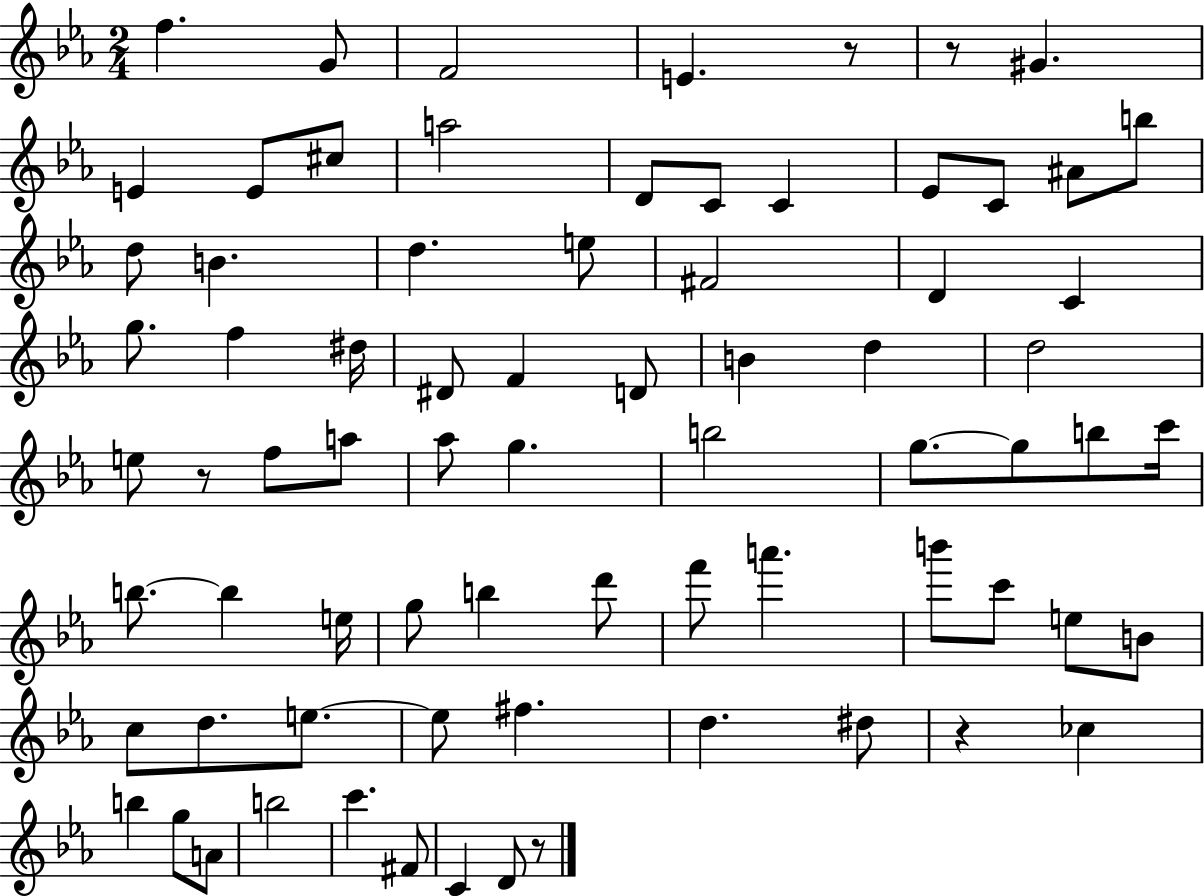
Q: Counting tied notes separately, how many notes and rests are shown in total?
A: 75